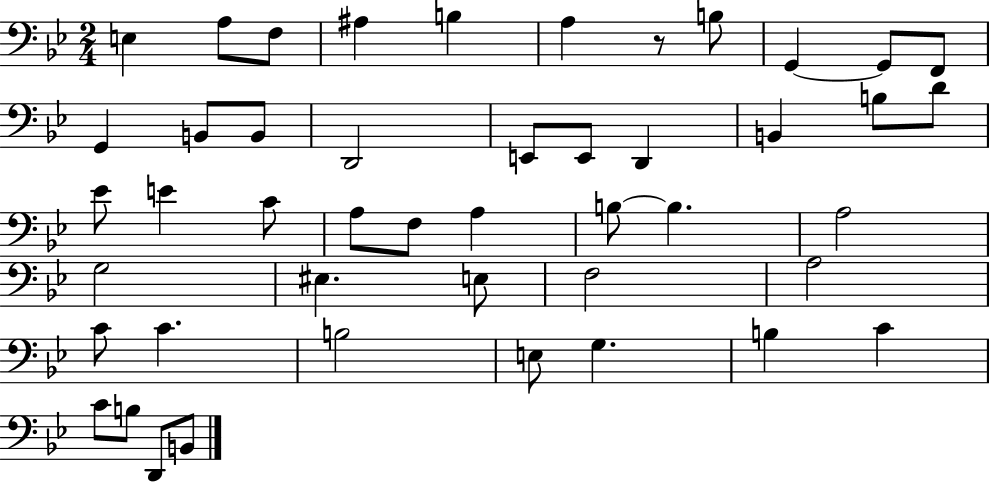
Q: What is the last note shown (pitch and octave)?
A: B2